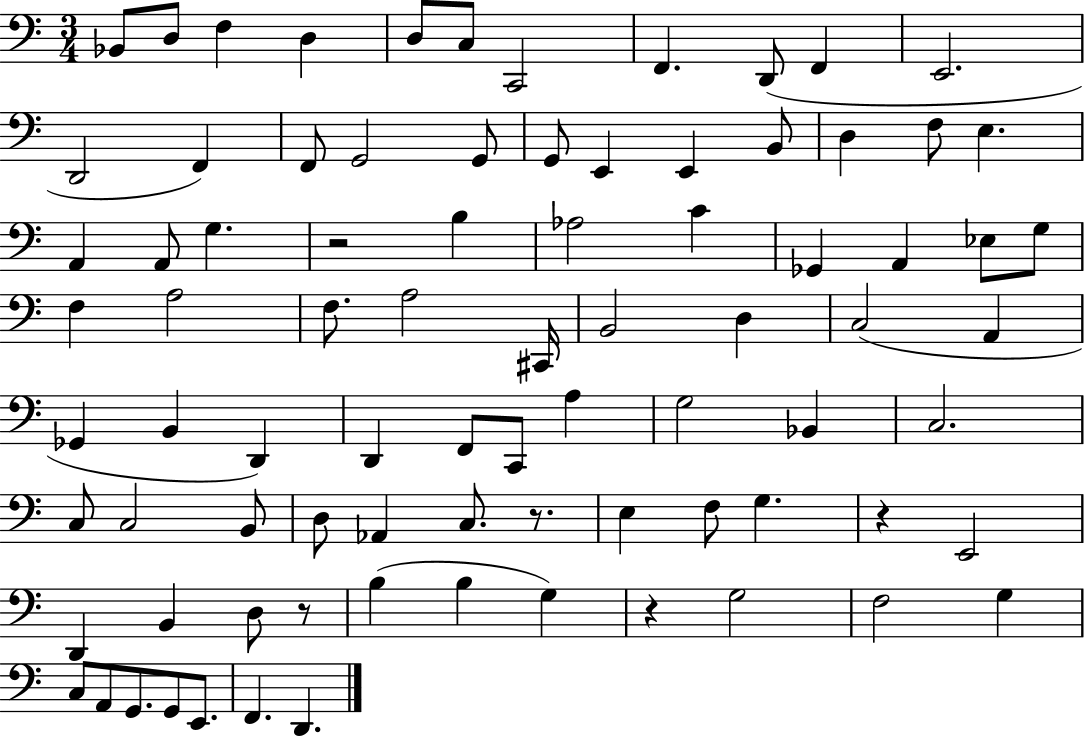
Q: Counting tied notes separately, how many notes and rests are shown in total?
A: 83